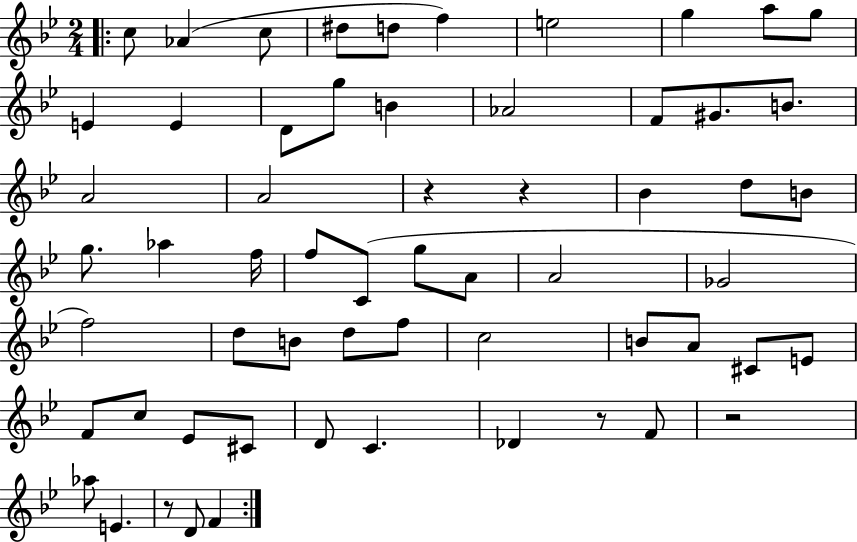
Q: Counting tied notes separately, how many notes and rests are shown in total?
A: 60